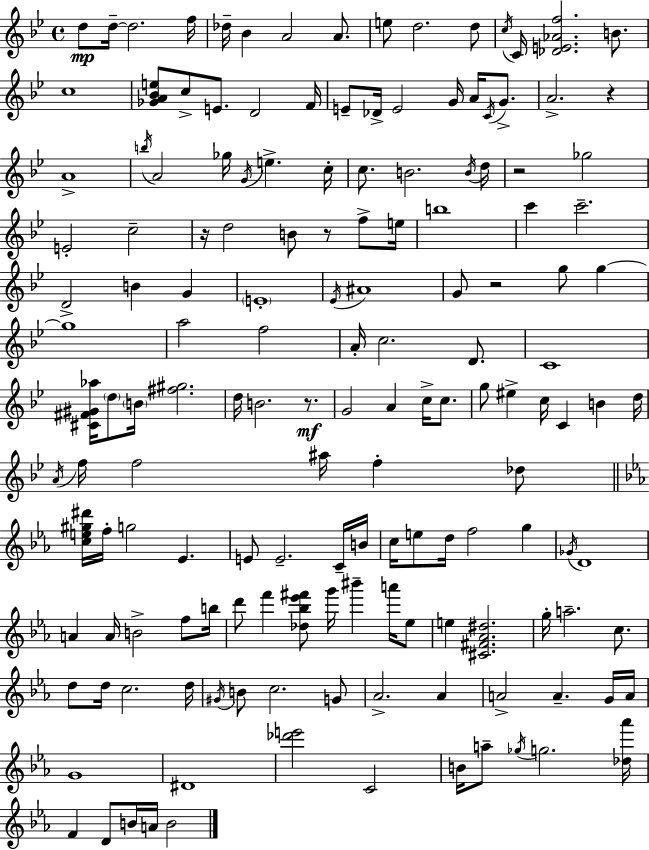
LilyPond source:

{
  \clef treble
  \time 4/4
  \defaultTimeSignature
  \key g \minor
  d''8\mp d''16--~ d''2. f''16 | des''16-- bes'4 a'2 a'8. | e''8 d''2. d''8 | \acciaccatura { c''16 } c'16 <des' e' aes' f''>2. b'8. | \break c''1 | <ges' a' bes' e''>8 c''8-> e'8. d'2 f'16 | e'8-- des'16-> e'2 g'16 a'16 \acciaccatura { c'16 } g'8.-> | a'2.-> r4 | \break a'1-> | \acciaccatura { b''16 } a'2 ges''16 \acciaccatura { g'16 } e''4.-> c''16-. | c''8. b'2. \acciaccatura { b'16 } d''16 | r2 ges''2 | \break e'2-. c''2-- | r16 d''2 b'8 r8 f''8-> e''16 | b''1 | c'''4 c'''2.-- | \break d'2-> b'4 g'4 | \parenthesize e'1-. | \acciaccatura { ees'16 } ais'1 | g'8 r2 g''8 g''4~ | \break g''1 | a''2 f''2 | a'16-. c''2. d'8. | c'1 | \break <cis' fis' gis' aes''>16 \parenthesize d''8 \parenthesize b'16 <fis'' gis''>2. | d''16 b'2. r8.\mf | g'2 a'4 c''16-> c''8. | g''8 eis''4-> c''16 c'4 b'4 d''16 | \break \acciaccatura { a'16 } f''16 f''2 ais''16 f''4-. des''8 | \bar "||" \break \key ees \major <c'' e'' gis'' dis'''>16 f''16-. g''2 ees'4. | e'8 e'2.-- c'16-- b'16 | c''16 e''8 d''16 f''2 g''4 | \acciaccatura { ges'16 } d'1 | \break a'4 a'16 b'2-> f''8 b''16 | d'''8 f'''4 <des'' bes'' ees''' fis'''>8 g'''16 bis'''4-- a'''16 ees''8 | e''4 <cis' fis' aes' dis''>2. | g''16-. a''2.-- c''8. | \break d''8 d''16 c''2. d''16 | \acciaccatura { gis'16 } b'8 c''2. g'8 | aes'2.-> aes'4 | a'2-> a'4.-- g'16 a'16 | \break g'1 | dis'1 | <des''' e'''>2 c'2 | b'16 a''8-- \acciaccatura { ges''16 } g''2. <des'' aes'''>16 | \break f'4 d'8 b'16 a'16 b'2 | \bar "|."
}